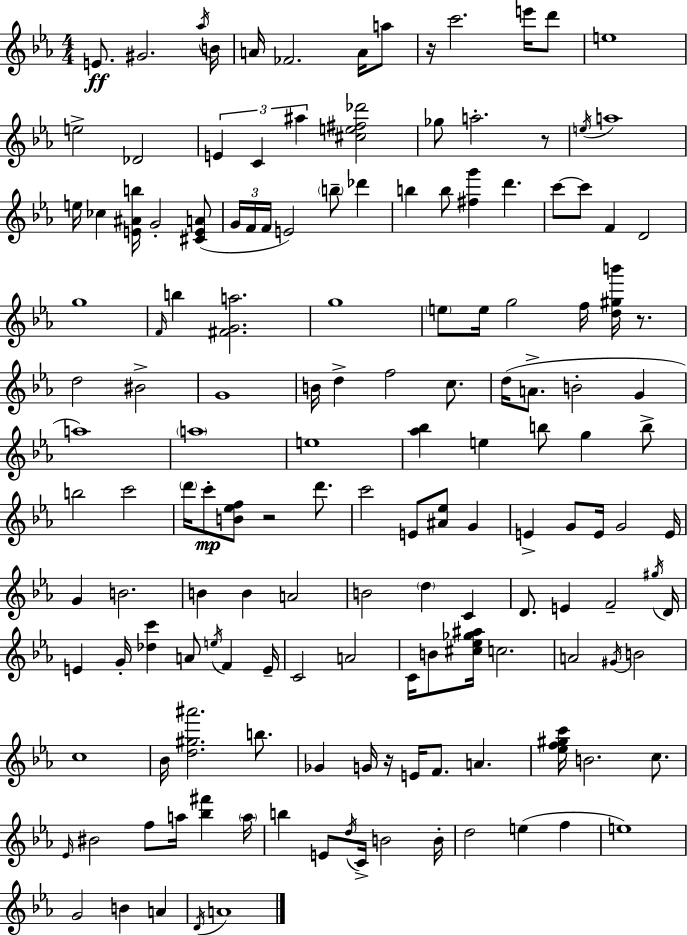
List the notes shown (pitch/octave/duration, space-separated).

E4/e. G#4/h. {Ab5/s} B4/s A4/s Fb4/h. A4/s A5/e R/s C6/h. E6/s D6/e E5/w E5/h Db4/h 3(E4/q C4/q A#5/q) [C#5,E5,F#5,Db6]/h Gb5/e A5/h. R/e {E5/s} A5/w E5/s Cb5/q [E4,A#4,B5]/s G4/h [C#4,E4,A4]/e 3(G4/s F4/s F4/s) E4/h B5/e Db6/q B5/q B5/e [F#5,G6]/q D6/q. C6/e C6/e F4/q D4/h G5/w {F4/s} B5/q [F#4,G4,A5]/h. G5/w E5/e E5/s G5/h F5/s [D5,G#5,B6]/s R/e. D5/h B#4/h G4/w B4/s D5/q F5/h C5/e. D5/s A4/e. B4/h G4/q A5/w A5/w E5/w [Ab5,Bb5]/q E5/q B5/e G5/q B5/e B5/h C6/h D6/s C6/e [B4,Eb5,F5]/e R/h D6/e. C6/h E4/e [A#4,Eb5]/e G4/q E4/q G4/e E4/s G4/h E4/s G4/q B4/h. B4/q B4/q A4/h B4/h D5/q C4/q D4/e. E4/q F4/h {G#5/s} D4/s E4/q G4/s [Db5,C6]/q A4/e {E5/s} F4/q E4/s C4/h A4/h C4/s B4/e [C#5,Eb5,Gb5,A#5]/s C5/h. A4/h {G#4/s} B4/h C5/w Bb4/s [D5,G#5,A#6]/h. B5/e. Gb4/q G4/s R/s E4/s F4/e. A4/q. [Eb5,F5,G#5,C6]/s B4/h. C5/e. {Eb4/s} B#4/h F5/e A5/s [Bb5,F#6]/q A5/s B5/q E4/e {D5/s} C4/s B4/h B4/s D5/h E5/q F5/q E5/w G4/h B4/q A4/q {D4/s} A4/w